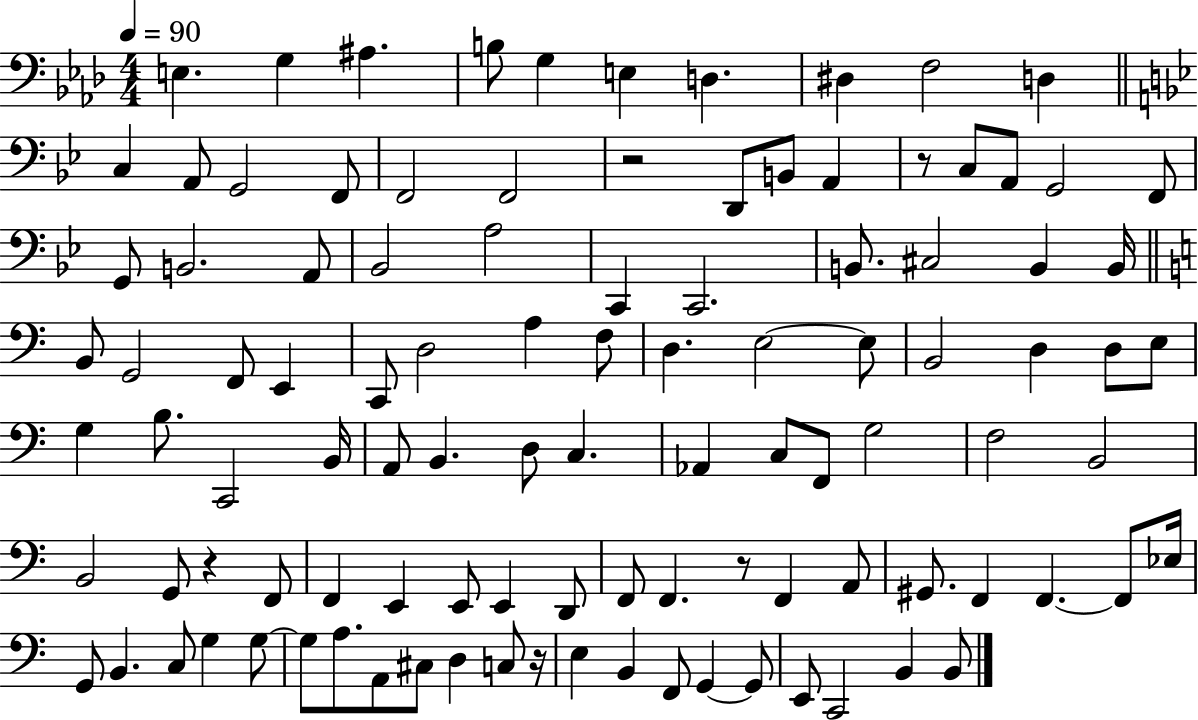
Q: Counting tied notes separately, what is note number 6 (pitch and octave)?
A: E3